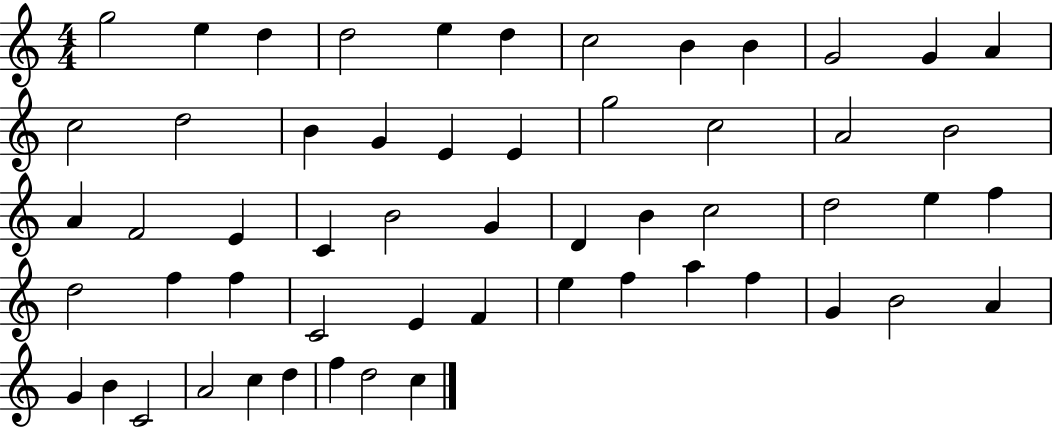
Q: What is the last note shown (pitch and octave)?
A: C5